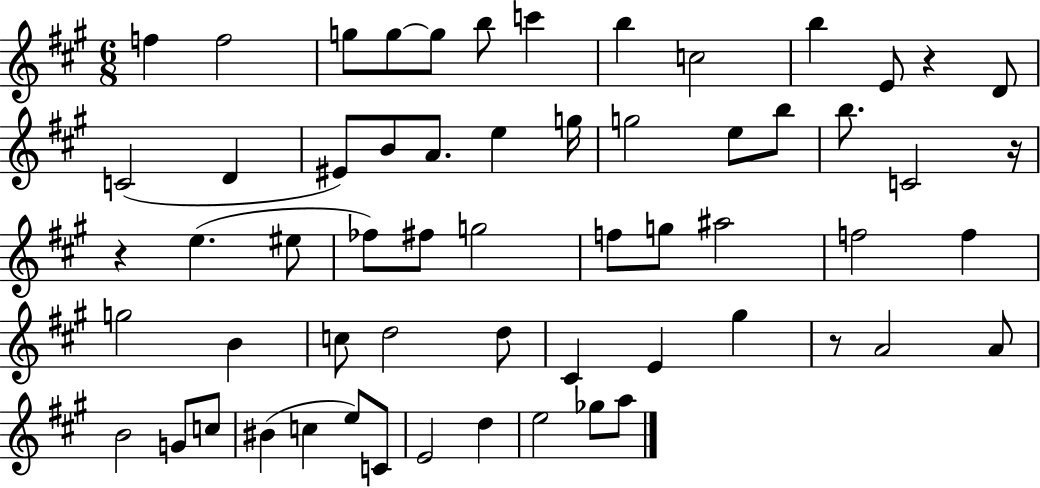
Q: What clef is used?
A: treble